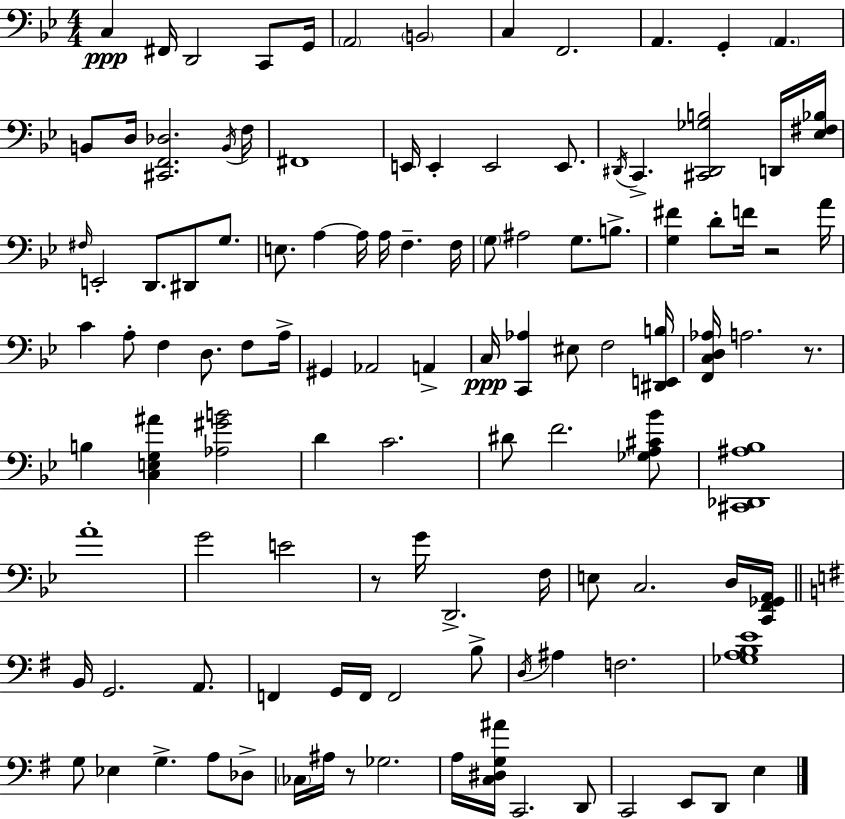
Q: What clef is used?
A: bass